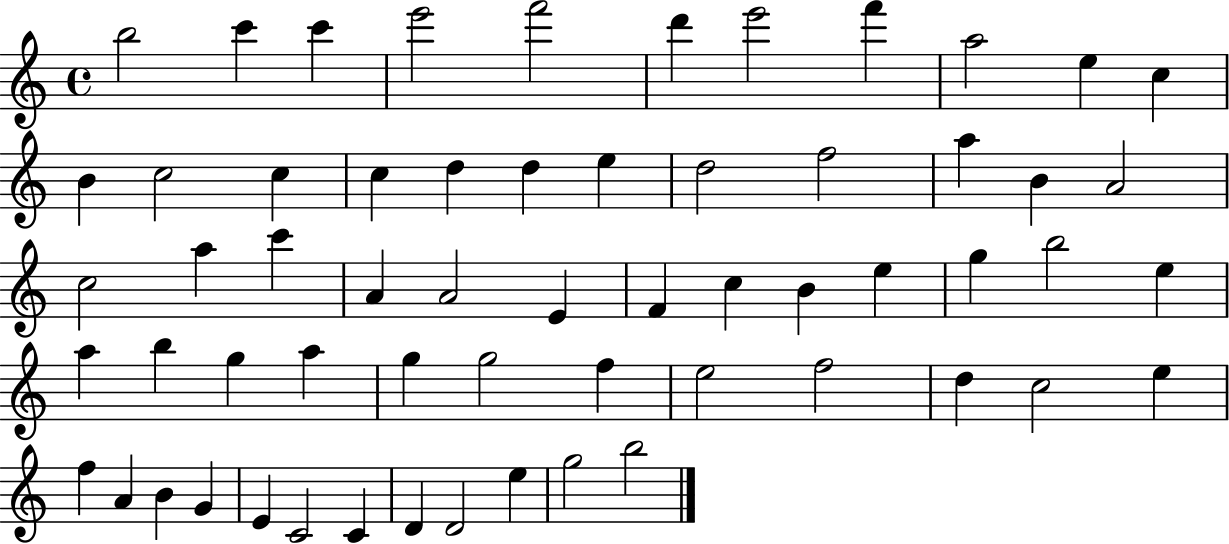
X:1
T:
M:C
L:1/8
K:C
b4 c'2 c'2 | e'4 f'4 | d'2 e'4 f'2 | a4 e2 c2 |
B2 c4 c2 | c2 d2 d2 e2 | d4 f4 | a2 B2 A4 |
c4 a2 c'2 | A2 A4 E2 | F2 c2 B2 e2 | g2 b4 e2 |
a2 b2 g2 a2 | g2 g4 f2 | e4 f4 | d2 c4 e2 |
f2 A2 B2 G2 | E2 C4 C2 | D2 D4 e2 | g4 b4 |]